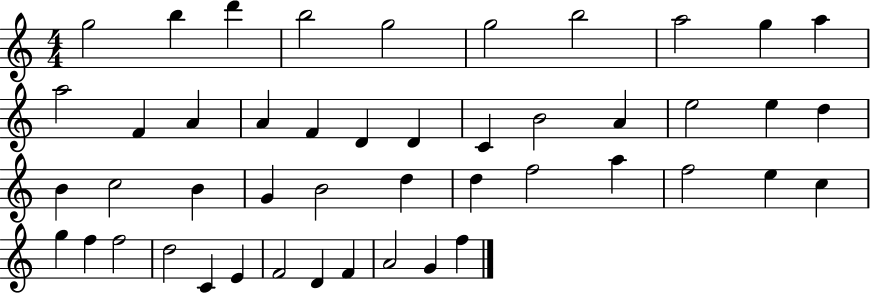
{
  \clef treble
  \numericTimeSignature
  \time 4/4
  \key c \major
  g''2 b''4 d'''4 | b''2 g''2 | g''2 b''2 | a''2 g''4 a''4 | \break a''2 f'4 a'4 | a'4 f'4 d'4 d'4 | c'4 b'2 a'4 | e''2 e''4 d''4 | \break b'4 c''2 b'4 | g'4 b'2 d''4 | d''4 f''2 a''4 | f''2 e''4 c''4 | \break g''4 f''4 f''2 | d''2 c'4 e'4 | f'2 d'4 f'4 | a'2 g'4 f''4 | \break \bar "|."
}